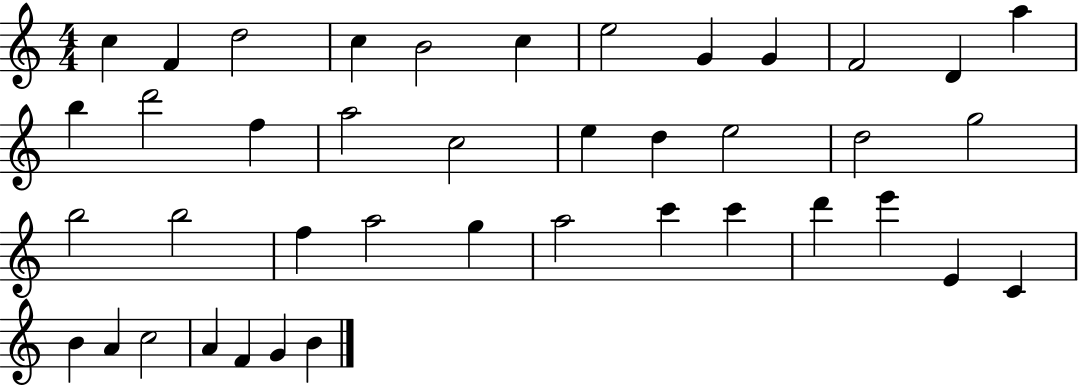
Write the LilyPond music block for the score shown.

{
  \clef treble
  \numericTimeSignature
  \time 4/4
  \key c \major
  c''4 f'4 d''2 | c''4 b'2 c''4 | e''2 g'4 g'4 | f'2 d'4 a''4 | \break b''4 d'''2 f''4 | a''2 c''2 | e''4 d''4 e''2 | d''2 g''2 | \break b''2 b''2 | f''4 a''2 g''4 | a''2 c'''4 c'''4 | d'''4 e'''4 e'4 c'4 | \break b'4 a'4 c''2 | a'4 f'4 g'4 b'4 | \bar "|."
}